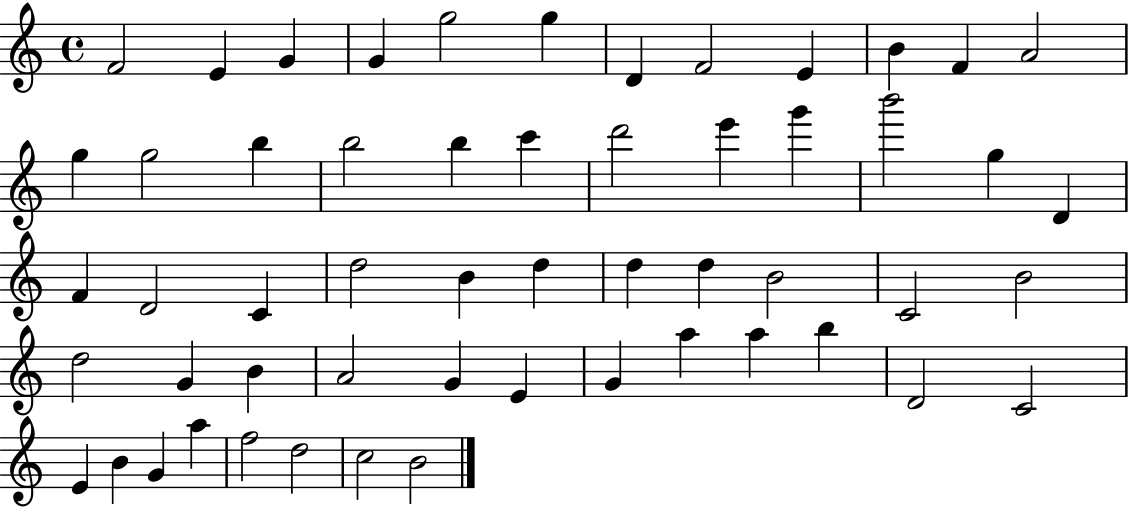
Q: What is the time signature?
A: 4/4